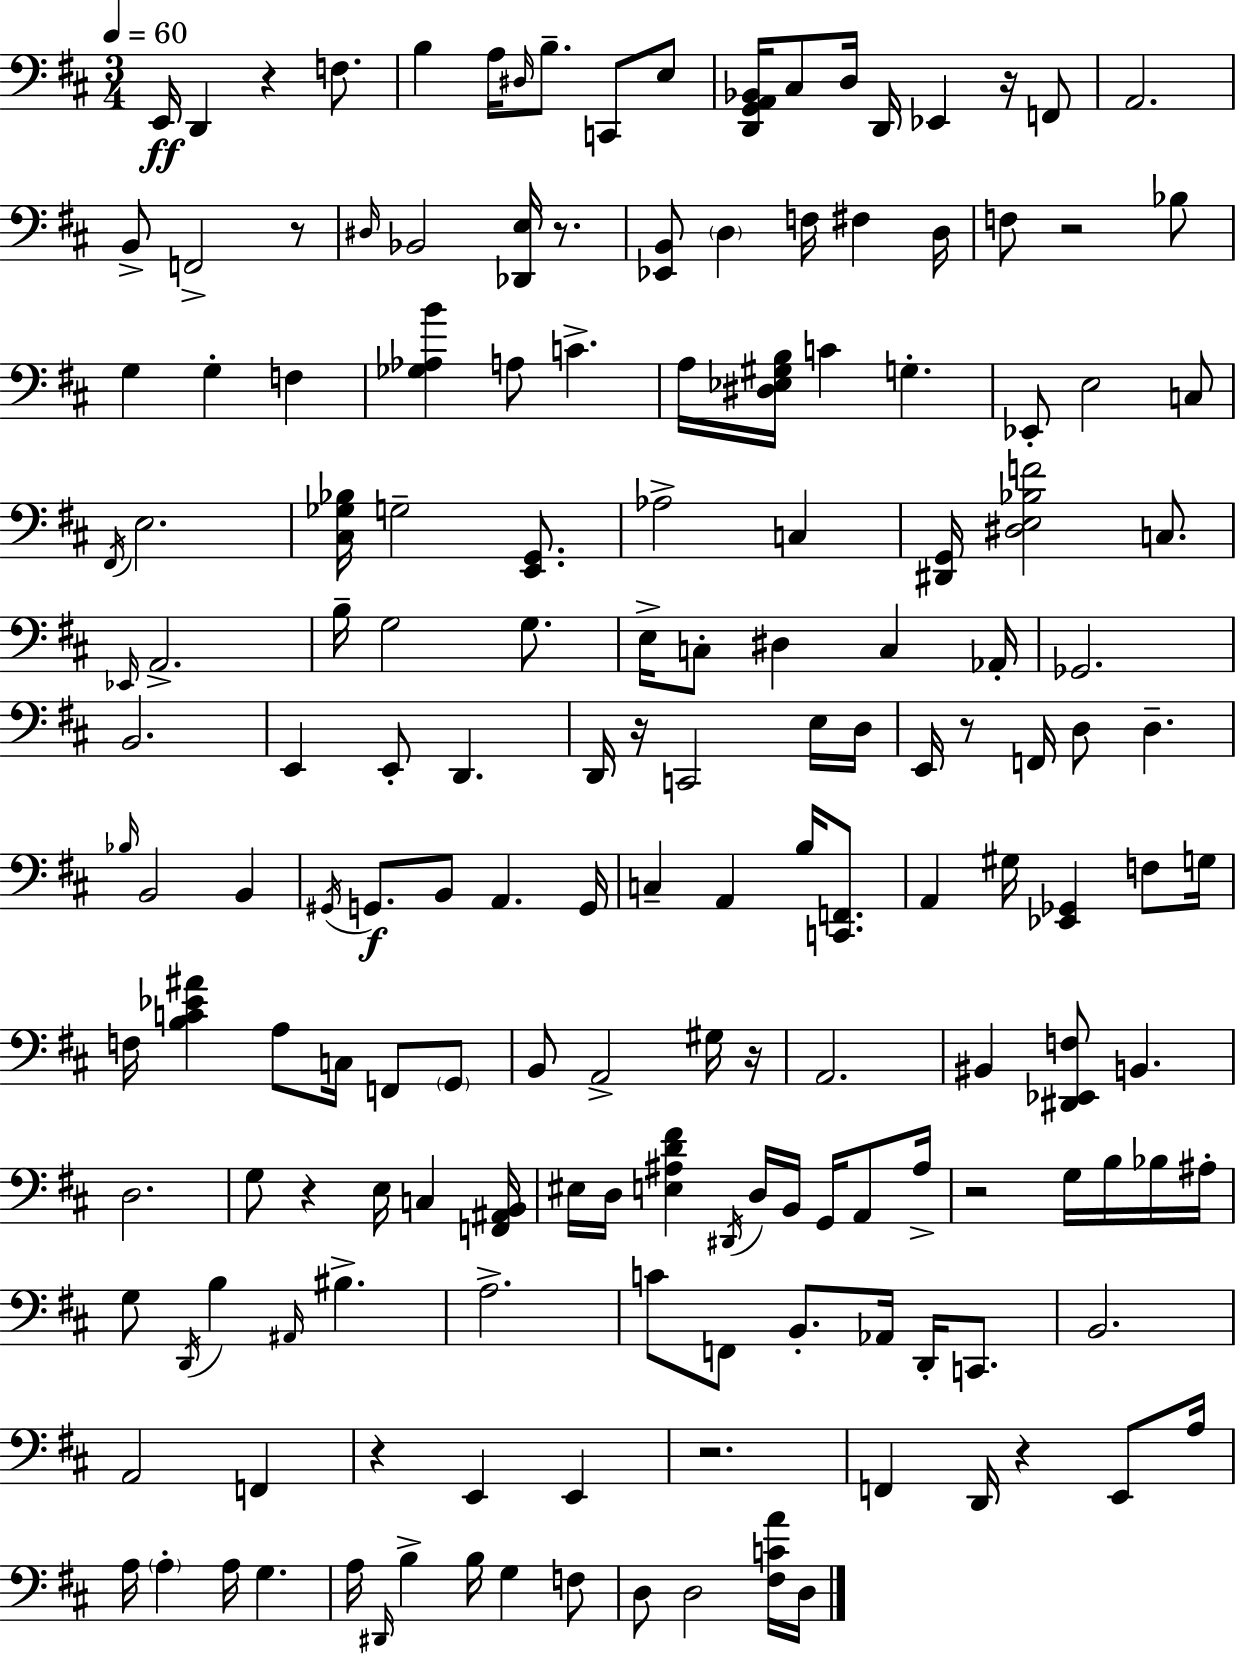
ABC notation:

X:1
T:
M:3/4
L:1/8
Q:1/4=60
K:D clef=bass
!ff!E,,/2 D,,2 z2 =F,3/2 | B,2 A,/2 {^D,/2} !tenuto!B,3/2 =C,, E, | [D,,G,,A,,_B,,]/2 C, D,/2 D,,/2 _E,,2 z/2 =F,, | A,,6 |
!accent!B,, !accent!=F,,4 z | {^D,/2} _B,,4 [_D,,E,]/2 z3/2 | [_E,,B,,] D,2 =F,/2 ^F,2 D,/2 | =F, z4 _B, |
G,2 .G,2 =F,2 | [_G,_A,B]2 =A, !accent!=C3 | A,/2 [^D,_E,^G,B,]/2 =C2 .=G,3 | ._E,, =E,4 =C, |
{/F,,/2} E,6 | [C,_G,_B,]/2 !tenuto!=G,4 [E,,=G,,]3/2 | !accent!_A,4 =C,2 | [^D,,G,,]/2 [^D,E,_B,=F]4 =C,3/2 |
{_E,,/2} !accent!A,,6 | !tenuto!B,/2 G,4 G,3/2 | !accent!E,/2 .=C, ^D,2 =C,2 ._A,,/2 | _G,,6 |
B,,6 | E,,2 .E,, D,,3 | D,,/2 z/2 =C,,4 E,/2 D,/2 | E,,/2 z =F,,/2 D, !tenuto!D,3 |
{_B,/2} =B,,4 =B,,2 | {/^G,,/2} !f!=G,,3/2 B,, A,,3 =G,,/2 | !tenuto!=C,2 A,,2 B,/2 [=C,,=F,,]3/2 | A,,2 ^G,/2 [_E,,_G,,]2 =F, =G,/2 |
=F,/2 [B,=C_E^A]2 =A, =C,/2 =F,, G,, | B,, !accent!A,,4 ^G,/2 z/2 | A,,6 | ^B,,2 [^D,,_E,,=F,] =B,,3 |
D,6 | G, z2 E,/2 =C,2 [=F,,^A,,B,,]/2 | ^E,/2 D,/2 [=E,^A,DF]2 {/^D,,/2} =D,/2 B,,/2 G,,/2 =A,, !accent!^A,/2 | z4 G,/2 B,/2 _B,/2 .^A,/2 |
G, {/D,,/2} B,2 {^A,,/2} !accent!^B,3 | !accent!A,6 | =C =F,, .B,,3/2 _A,,/2 .D,,/2 =C,,3/2 | B,,6 |
A,,4 =F,,2 | z2 E,,2 E,,2 | z6 | =F,,2 D,,/2 z2 E,, A,/2 |
A,/2 .A,2 A,/2 G,3 | A,/2 {^D,,/2} !accent!B,2 B,/2 G,2 =F, | D, D,4 [F,=CA]/2 D,/2 |]